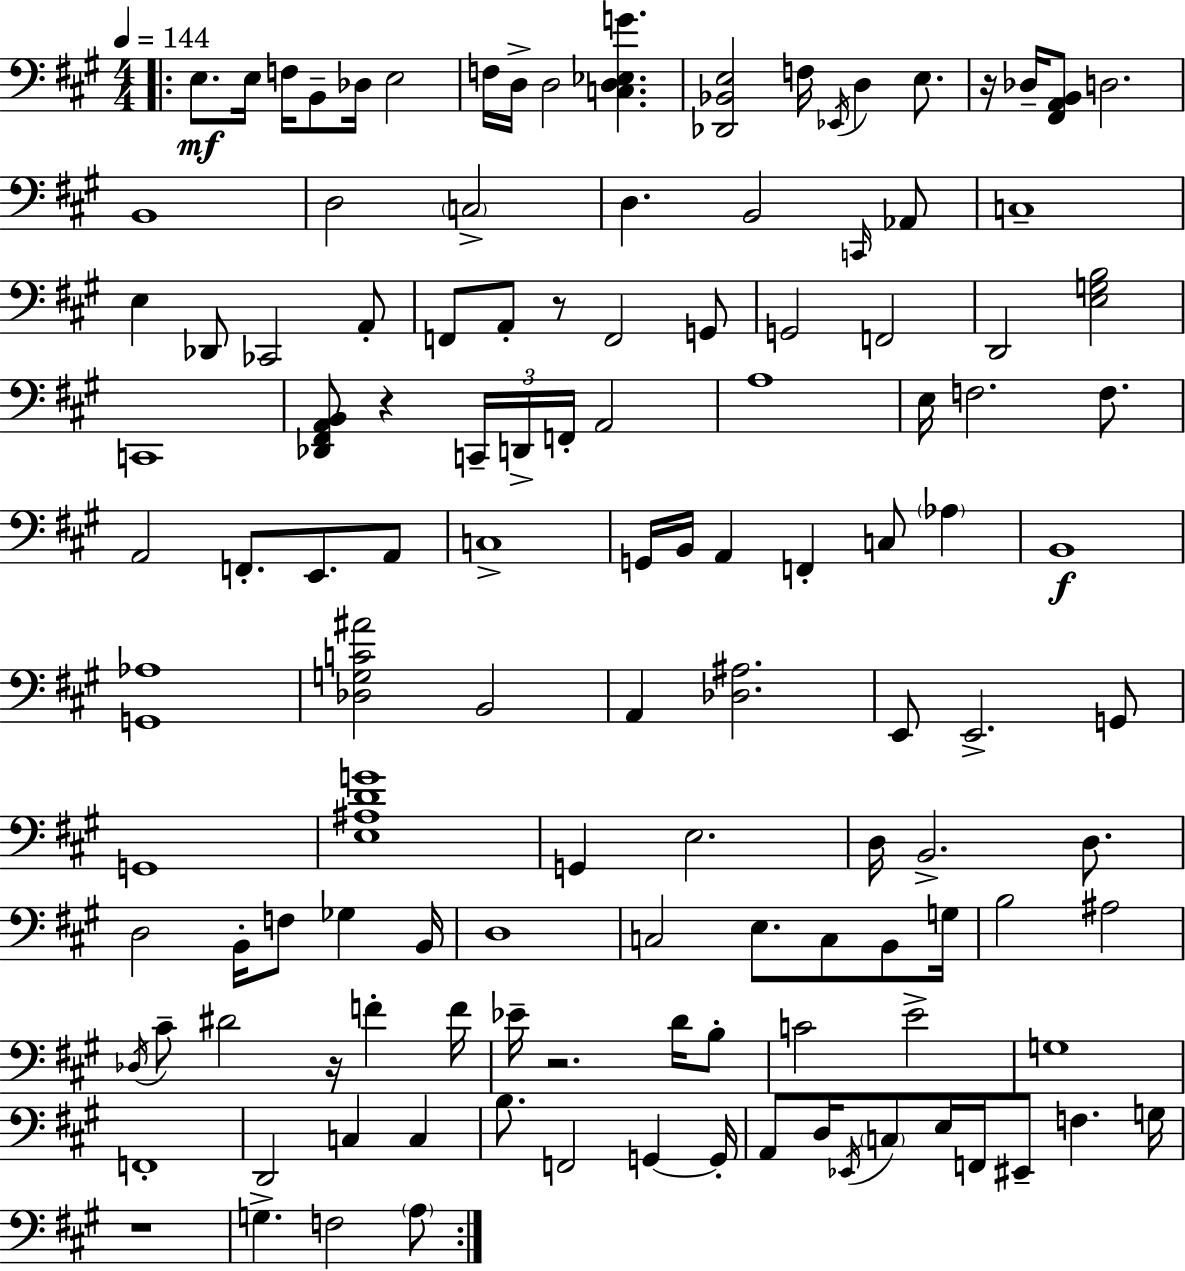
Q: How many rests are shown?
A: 6